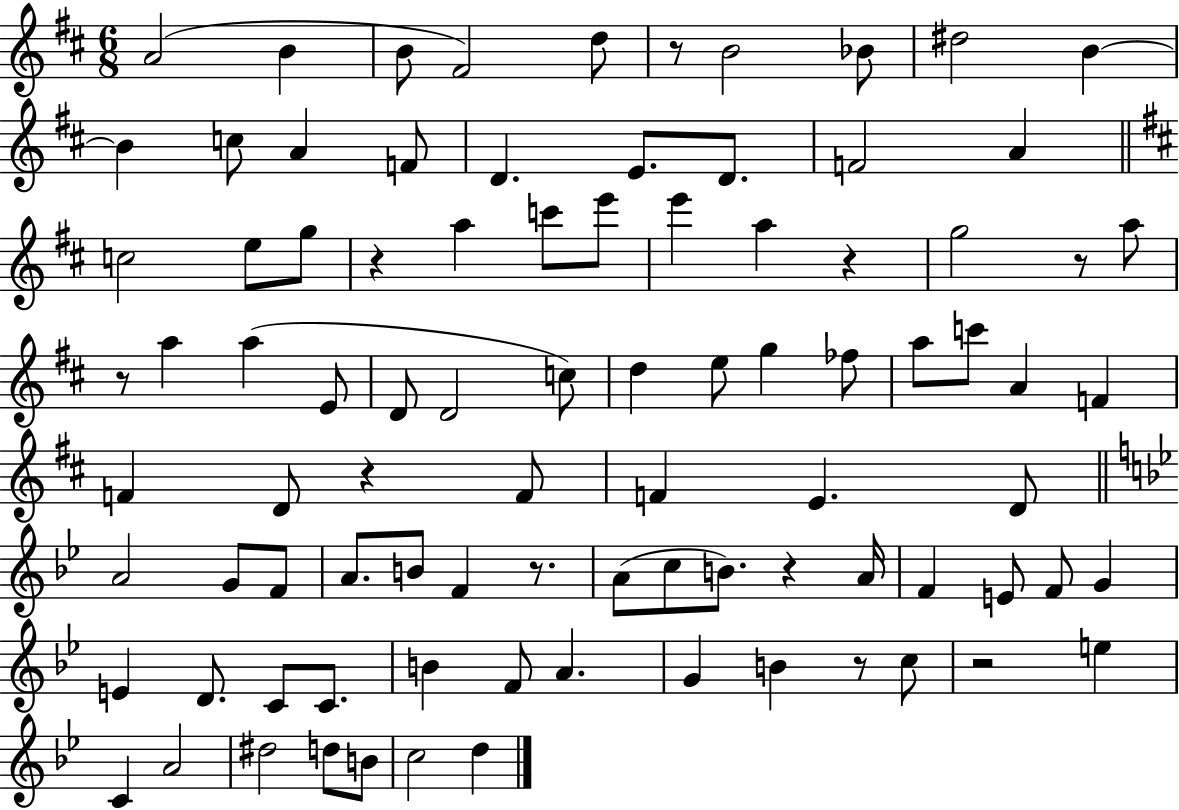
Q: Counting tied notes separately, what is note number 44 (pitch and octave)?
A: D4